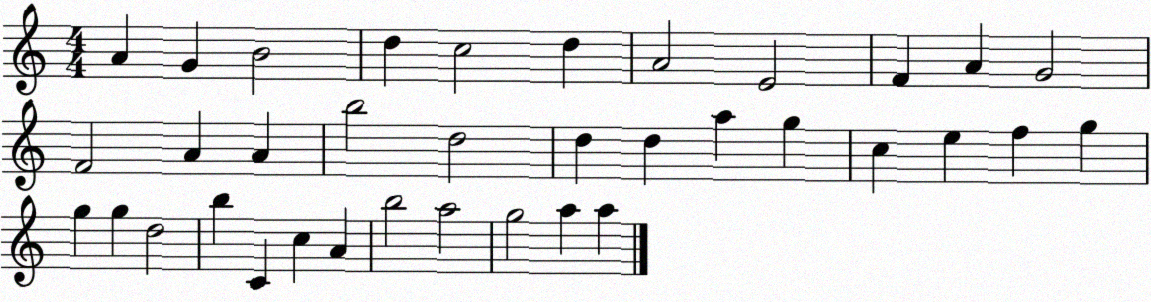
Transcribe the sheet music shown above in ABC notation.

X:1
T:
M:4/4
L:1/8
K:C
A2 G2 B4 | d2 c4 d2 | A4 E4 | F2 A2 G4 |
F4 A2 A2 | b4 d4 | d2 d2 a2 g2 | c2 e2 f2 g2 |
g2 g2 d4 | b2 C2 c2 A2 | b4 a4 | g4 a2 a2 |]